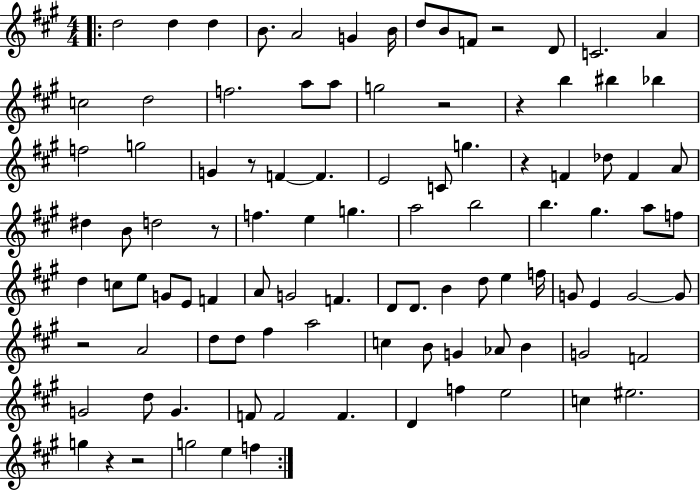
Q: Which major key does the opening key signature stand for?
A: A major